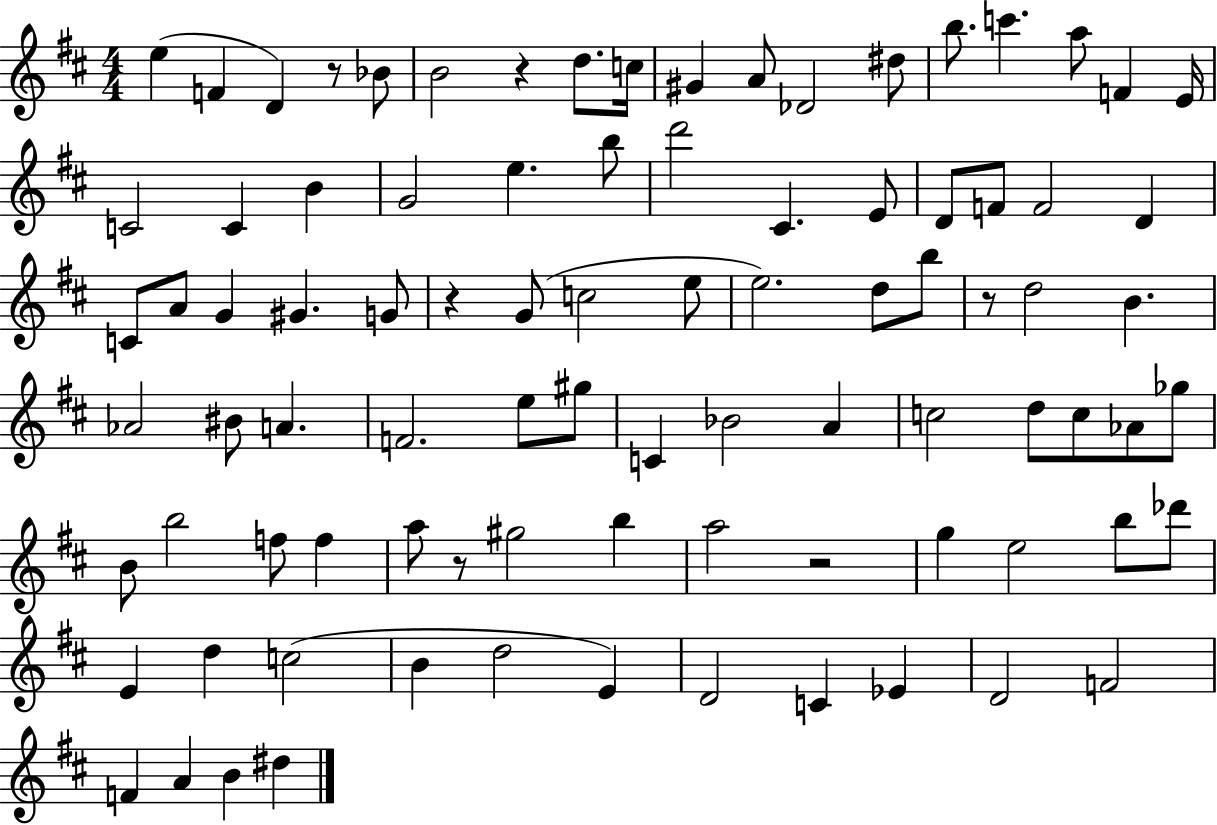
X:1
T:
M:4/4
L:1/8
K:D
(e2 =F2 D2) z _B | B4 z2 d3/2 =c/2 | ^G2 A _D4 ^d | b3/2 =c'3 a =F2 E/2 |
=C4 =C2 B2 | G4 e3 b | d'4 C3 E | D =F =F4 D2 |
=C A G2 ^G3 =G | z2 (G =c4 e | e6) d b | z d4 B3 |
_A4 ^B =A3 | =F6 e ^g | =C2 _B4 A2 | =c4 d =c _A _g |
B b4 =f =f2 | a z ^g4 b2 | a4 z4 | g2 e4 b _d' |
E2 d2 (=c4 | B2 d4 E2) | D4 =C2 _E2 | D4 =F4 |
=F2 A2 B2 ^d2 |]